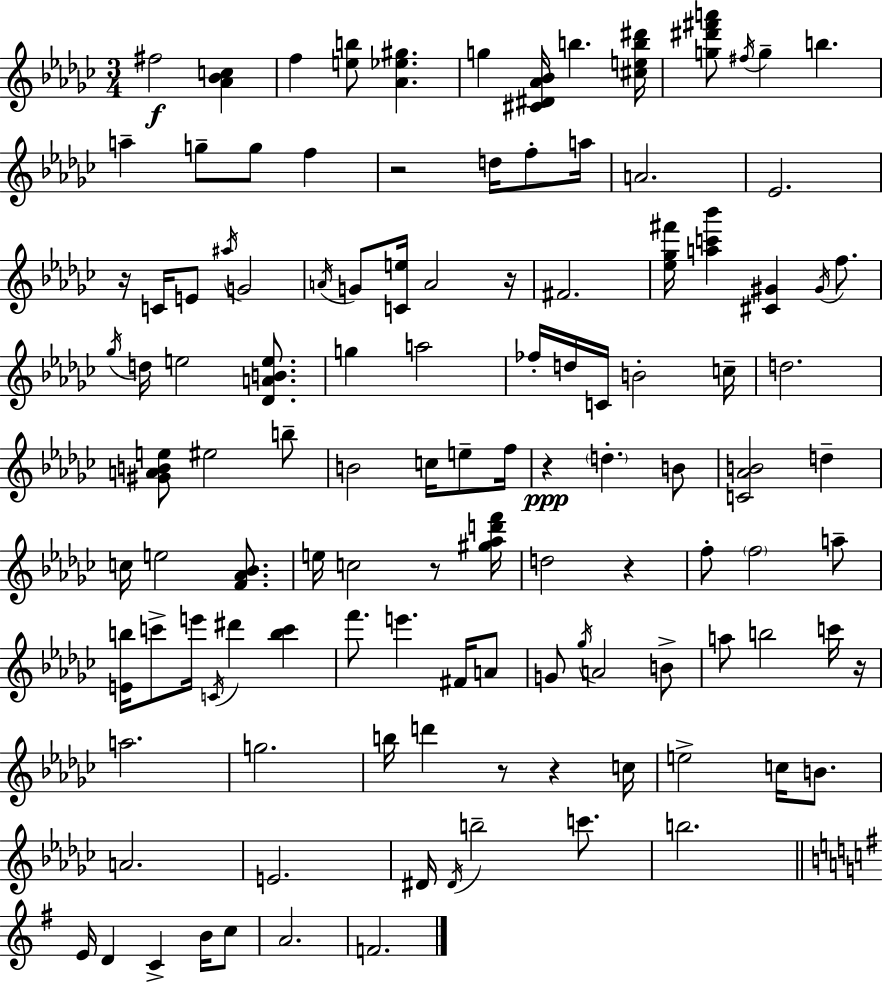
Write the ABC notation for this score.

X:1
T:
M:3/4
L:1/8
K:Ebm
!f!^f4 [AB=c]2 | f2 [=e=b] [A_e^g]3 | =g2 [^C^DAB]/2 =b3 [^c=e=b^d']/2 | [=g^d'^f'=a'] {/^f/2} !tenuto!=g2 =b3 |
!tenuto!=a2 !tenuto!=g =g f2 | z4 =d/2 .f =a/2 | =A6 | E6 |
z/2 =C/2 =E {/^a/2} =G4 | {/=A/2} =G [=C=e]/2 =A4 z/2 | ^F6 | [eg^f']/2 [=a=c'b']2 [^C^G]2 {/^G/2} =f3/2 |
{/g/2} =d/2 =e4 [_D=A=B=e]3/2 | =g2 =a4 | ._f/2 =d/2 =C/2 .=B4 !tenuto!=c/2 | =d6 |
[^G=A=B=e] ^e4 !tenuto!=b | =B4 =c/2 !tenuto!=e f/2 | !ppp!z2 .=d3 =B | [=CA=B]4 !tenuto!=d2 |
=c/2 =e4 [FAB]3/2 | =e/2 =c4 z [^ga=d'f']/2 | =d4 z2 | .f f4 !tenuto!=a |
[=E=b]/2 !accent!=c' =e'/2 {/=C/2} ^d'2 [=b=c']2 | f'3/2 =e'3 ^F/2 =A | =G {/_g/2} =A4 !accent!=B | =a =b4 =c'/2 z/2 |
=a6 | =g6 | =b/2 =d'2 z z2 =c/2 | !accent!=e4 =c/2 =B3/2 |
=A6 | =E6 | ^D/2 {/^D/2} !tenuto!=b4 =c'3/2 | =b6 ||
K:G
E/2 D2 !accent!C2 B/2 c | A6 | =F6 |]